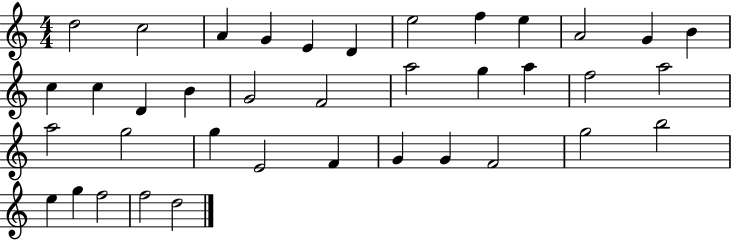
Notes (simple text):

D5/h C5/h A4/q G4/q E4/q D4/q E5/h F5/q E5/q A4/h G4/q B4/q C5/q C5/q D4/q B4/q G4/h F4/h A5/h G5/q A5/q F5/h A5/h A5/h G5/h G5/q E4/h F4/q G4/q G4/q F4/h G5/h B5/h E5/q G5/q F5/h F5/h D5/h